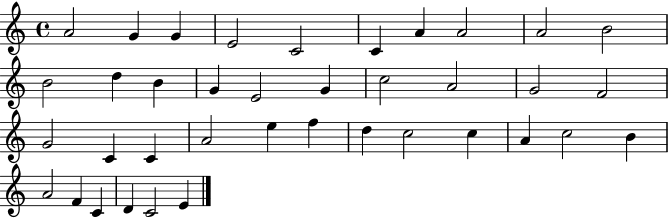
{
  \clef treble
  \time 4/4
  \defaultTimeSignature
  \key c \major
  a'2 g'4 g'4 | e'2 c'2 | c'4 a'4 a'2 | a'2 b'2 | \break b'2 d''4 b'4 | g'4 e'2 g'4 | c''2 a'2 | g'2 f'2 | \break g'2 c'4 c'4 | a'2 e''4 f''4 | d''4 c''2 c''4 | a'4 c''2 b'4 | \break a'2 f'4 c'4 | d'4 c'2 e'4 | \bar "|."
}